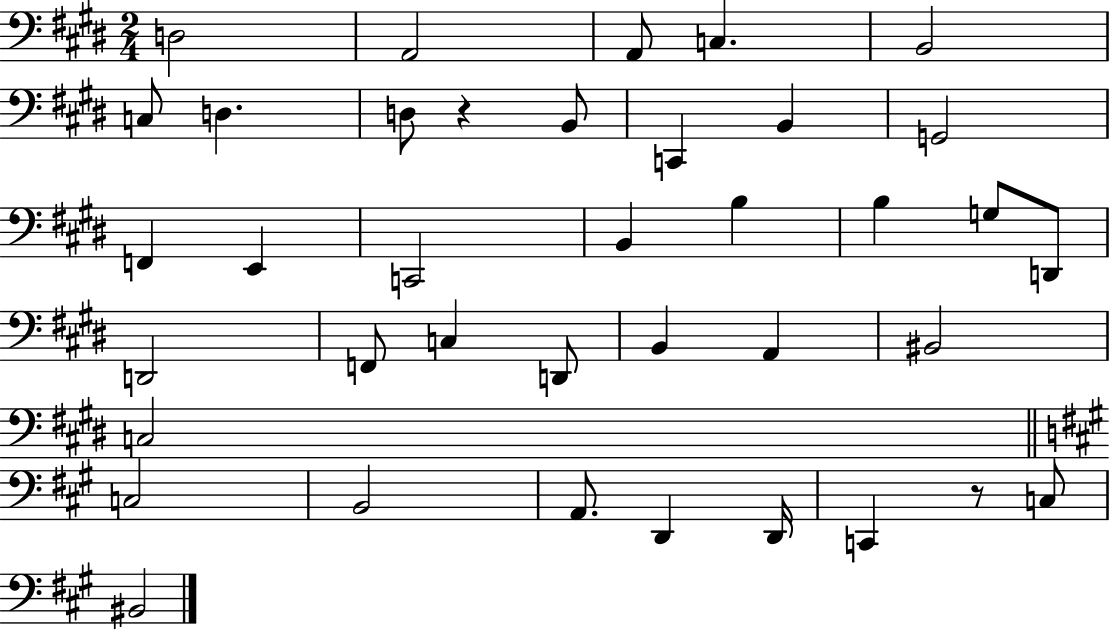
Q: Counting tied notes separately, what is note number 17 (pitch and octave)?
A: B3